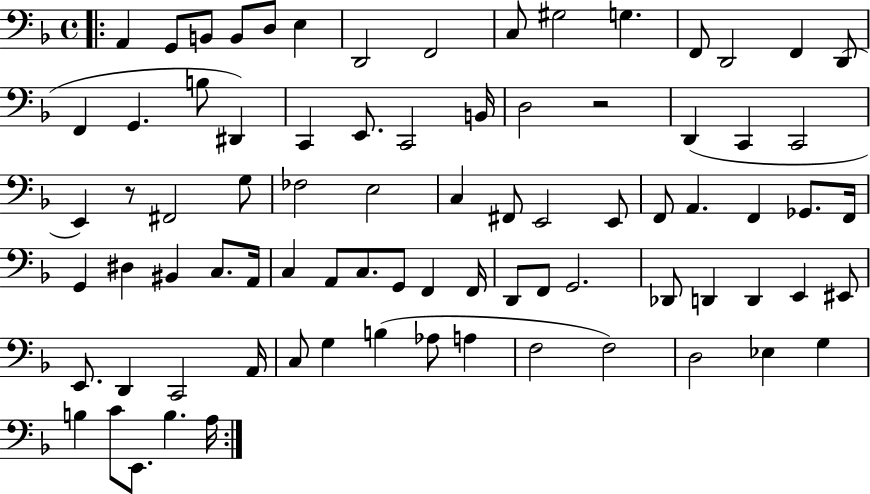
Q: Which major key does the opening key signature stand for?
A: F major